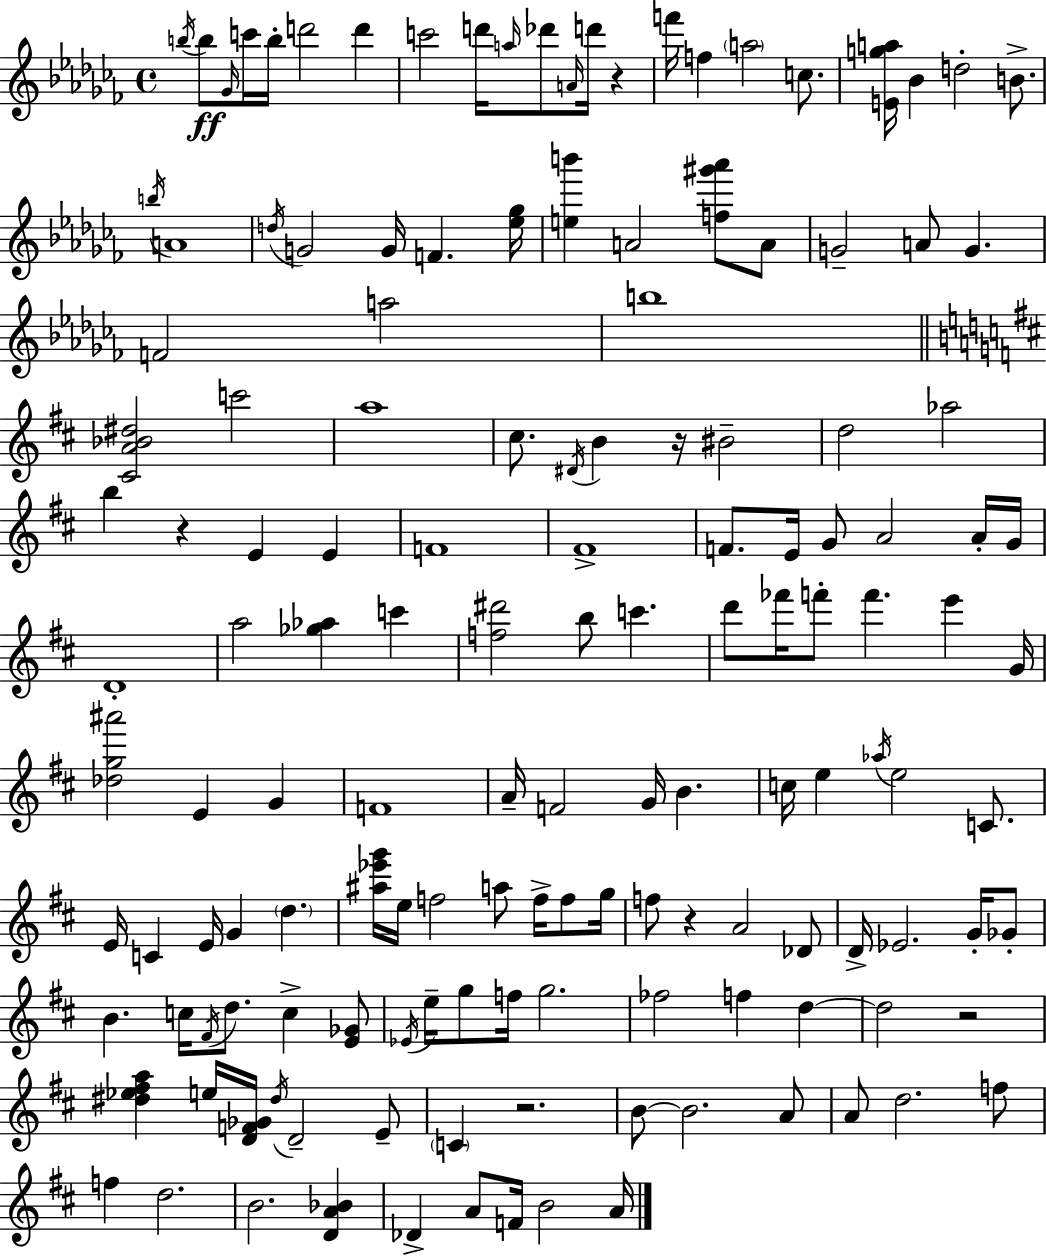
{B5/s} B5/e {Gb4/s} C6/s B5/s D6/h D6/q C6/h D6/s {A5/s} Db6/e {A4/s} D6/s R/q F6/s F5/q A5/h C5/e. [E4,G5,A5]/s Bb4/q D5/h B4/e. {B5/s} A4/w {D5/s} G4/h G4/s F4/q. [Eb5,Gb5]/s [E5,B6]/q A4/h [F5,G#6,Ab6]/e A4/e G4/h A4/e G4/q. F4/h A5/h B5/w [C#4,A4,Bb4,D#5]/h C6/h A5/w C#5/e. {D#4/s} B4/q R/s B#4/h D5/h Ab5/h B5/q R/q E4/q E4/q F4/w F#4/w F4/e. E4/s G4/e A4/h A4/s G4/s D4/w A5/h [Gb5,Ab5]/q C6/q [F5,D#6]/h B5/e C6/q. D6/e Fb6/s F6/e F6/q. E6/q G4/s [Db5,G5,A#6]/h E4/q G4/q F4/w A4/s F4/h G4/s B4/q. C5/s E5/q {Ab5/s} E5/h C4/e. E4/s C4/q E4/s G4/q D5/q. [A#5,Eb6,G6]/s E5/s F5/h A5/e F5/s F5/e G5/s F5/e R/q A4/h Db4/e D4/s Eb4/h. G4/s Gb4/e B4/q. C5/s {F#4/s} D5/e. C5/q [E4,Gb4]/e {Eb4/s} E5/s G5/e F5/s G5/h. Fb5/h F5/q D5/q D5/h R/h [D#5,Eb5,F#5,A5]/q E5/s [D4,F4,Gb4]/s {D#5/s} D4/h E4/e C4/q R/h. B4/e B4/h. A4/e A4/e D5/h. F5/e F5/q D5/h. B4/h. [D4,A4,Bb4]/q Db4/q A4/e F4/s B4/h A4/s